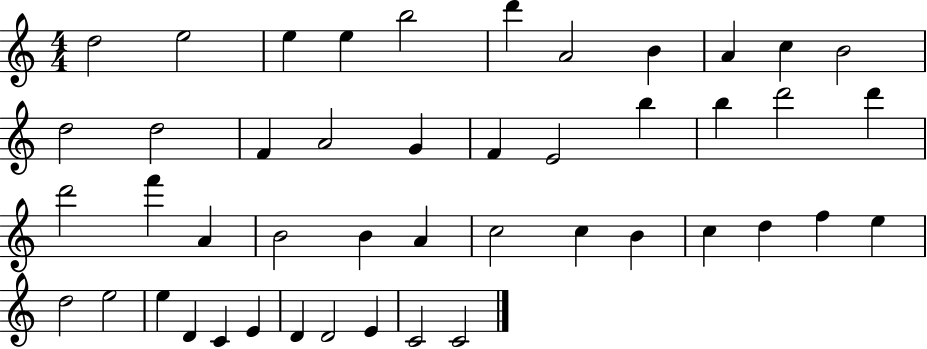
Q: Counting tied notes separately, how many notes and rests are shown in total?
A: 46